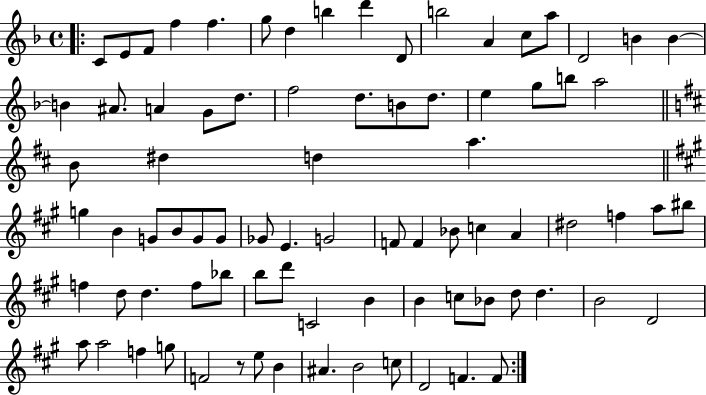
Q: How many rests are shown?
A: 1